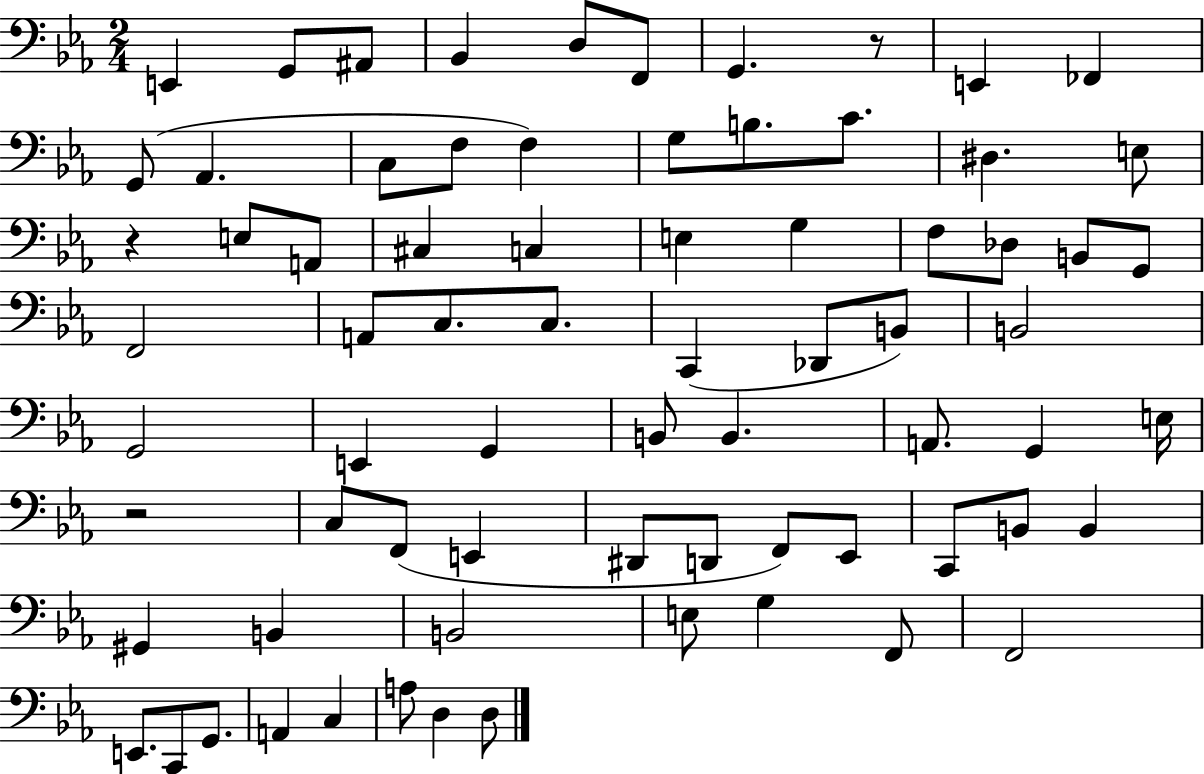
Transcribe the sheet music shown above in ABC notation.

X:1
T:
M:2/4
L:1/8
K:Eb clef=bass
=E,,2 G,, ^A,, | B,,2 D, F,, | G,,3 z | =E,,2 _F,,2 |
(G,, A,,3 | C, F, F,2) | G, =B,3/2 C3/2 | ^D,3 =E, |
z2 =E, =A,, | ^C,2 =C,2 | =E,2 G,2 | F, _D, =B,, G,, |
F,,4 | =A,, C,3/2 C,3/2 | (C,,2 _D,, =B,,) | =B,,4 |
G,,4 | =E,,2 G,,2 | =B,, =B,,3 | =A,,3/2 G,,2 =E,/2 |
z4 | C, (F,, =E,,2 | ^D,, =D,, F,,) E,, | C,, =B,, =B,,2 |
^G,,2 =B,,2 | =B,,4 | =E, G,2 F,, | F,,4 |
=E,,3/2 C,, G,,3/2 | =A,,2 C,2 | =A, D,2 D, |]